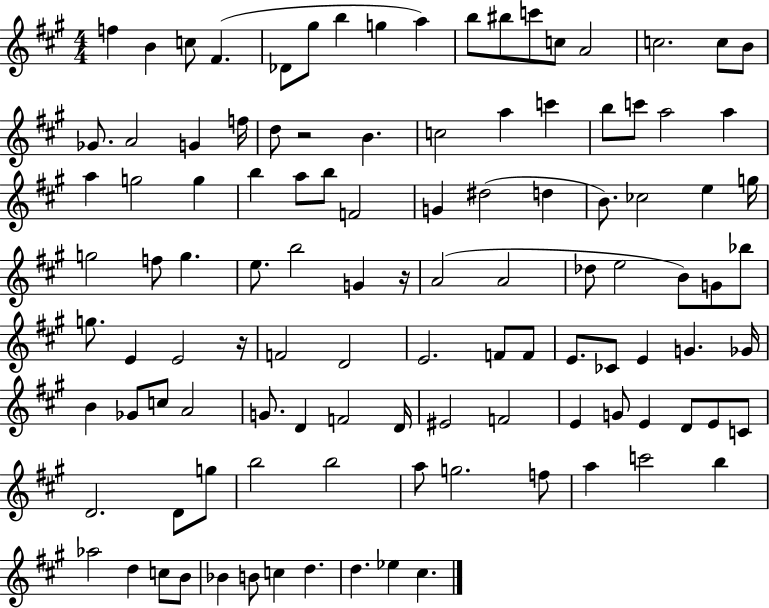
F5/q B4/q C5/e F#4/q. Db4/e G#5/e B5/q G5/q A5/q B5/e B#5/e C6/e C5/e A4/h C5/h. C5/e B4/e Gb4/e. A4/h G4/q F5/s D5/e R/h B4/q. C5/h A5/q C6/q B5/e C6/e A5/h A5/q A5/q G5/h G5/q B5/q A5/e B5/e F4/h G4/q D#5/h D5/q B4/e. Cb5/h E5/q G5/s G5/h F5/e G5/q. E5/e. B5/h G4/q R/s A4/h A4/h Db5/e E5/h B4/e G4/e Bb5/e G5/e. E4/q E4/h R/s F4/h D4/h E4/h. F4/e F4/e E4/e. Cb4/e E4/q G4/q. Gb4/s B4/q Gb4/e C5/e A4/h G4/e. D4/q F4/h D4/s E#4/h F4/h E4/q G4/e E4/q D4/e E4/e C4/e D4/h. D4/e G5/e B5/h B5/h A5/e G5/h. F5/e A5/q C6/h B5/q Ab5/h D5/q C5/e B4/e Bb4/q B4/e C5/q D5/q. D5/q. Eb5/q C#5/q.